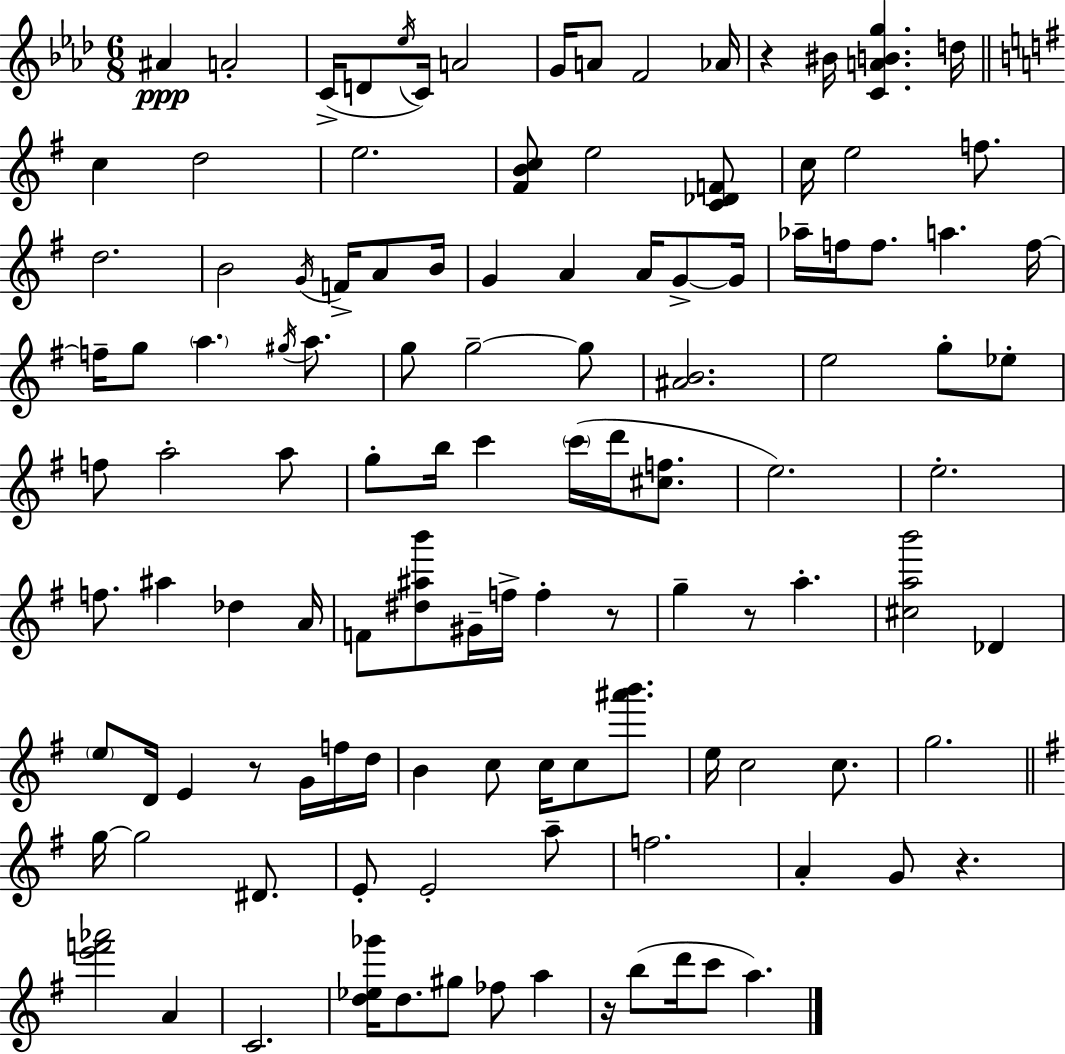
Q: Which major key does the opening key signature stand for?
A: Ab major